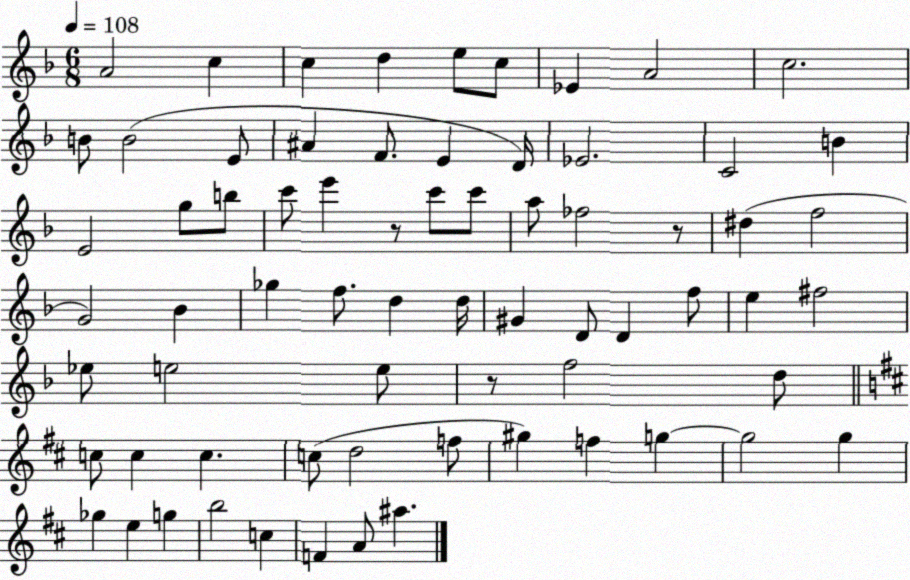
X:1
T:
M:6/8
L:1/8
Q:1/4=108
K:F
A4 c2 | c2 d2 e c | _E2 A4 | c6 |
=B (=B4 E | ^A2 F3/2 E2 D/2) | _E6 | C4 =B2 |
E4 g =b | c' e'2 z c' c' | a _f4 z | (^d2 f4 |
G4) B2 | _g2 f3/2 d2 d/2 | ^G2 D D2 f | e2 ^f4 |
_e =e4 =e | z f4 d ||
K:D
=c =c2 =c3 | (=c d4 =f | ^g2) =f2 =g2- | g4 g2 |
_g2 e2 =g2 | b4 =c2 | =F2 A ^a3 |]